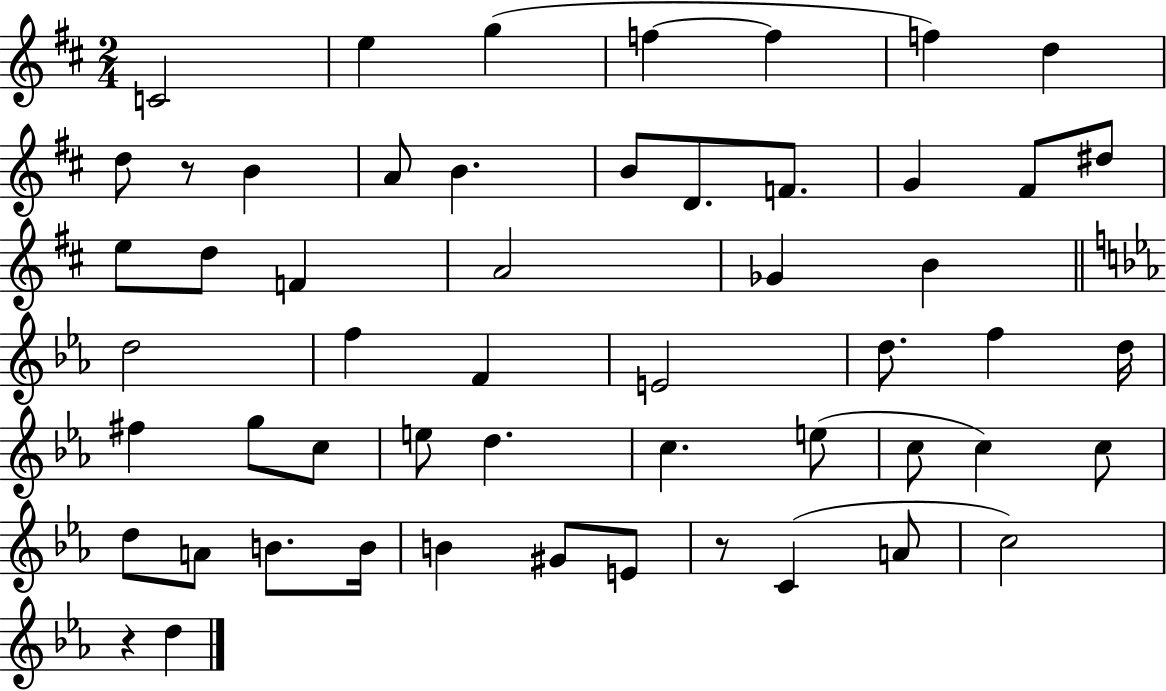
{
  \clef treble
  \numericTimeSignature
  \time 2/4
  \key d \major
  c'2 | e''4 g''4( | f''4~ f''4 | f''4) d''4 | \break d''8 r8 b'4 | a'8 b'4. | b'8 d'8. f'8. | g'4 fis'8 dis''8 | \break e''8 d''8 f'4 | a'2 | ges'4 b'4 | \bar "||" \break \key ees \major d''2 | f''4 f'4 | e'2 | d''8. f''4 d''16 | \break fis''4 g''8 c''8 | e''8 d''4. | c''4. e''8( | c''8 c''4) c''8 | \break d''8 a'8 b'8. b'16 | b'4 gis'8 e'8 | r8 c'4( a'8 | c''2) | \break r4 d''4 | \bar "|."
}